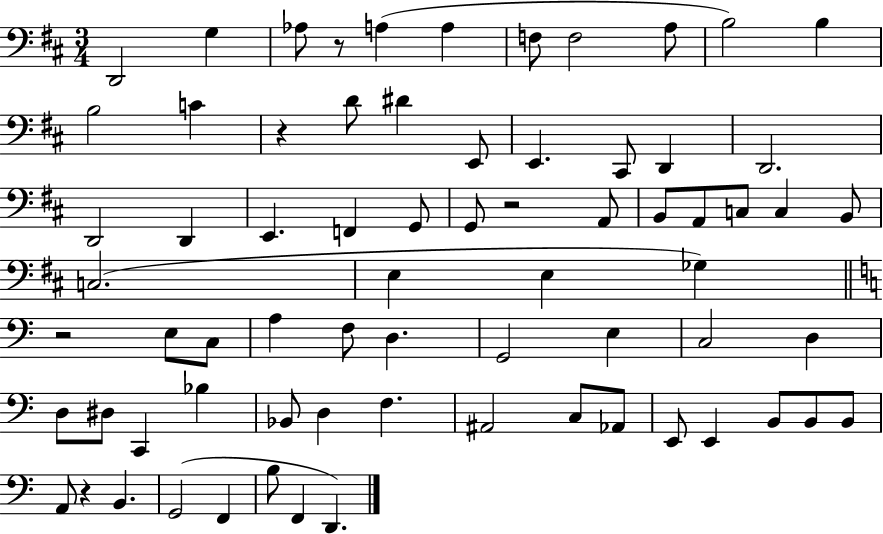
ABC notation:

X:1
T:
M:3/4
L:1/8
K:D clef=bass
D,,4 G,2 | _A, z (=A,2 =A,2 | =F, =F,4 A, | B,4) B,2 |
B,4 =C2 | z2 D ^D2 E,, | E,,3 C,, D,,2 | D,,6 |
D,,4 D,,2 | E,,3 =F,,2 G,, | G,, z4 A,, | B,, A,, =C, =C,2 B,, |
(=C,6 | E,2 E,2 _G,2) ||
K:Am clef=bass
z4 E, C, | A,2 F, D,3 | G,,4 E,2 | C,4 D,2 |
D, ^D, C,,2 _B,2 | _B,, D,2 F,3 | ^A,,4 C, _A,, | E,, E,,2 B,, B,, B,, |
A,, z2 B,,3 | (G,,4 F,,2 | B, F,,2 D,,3) |]